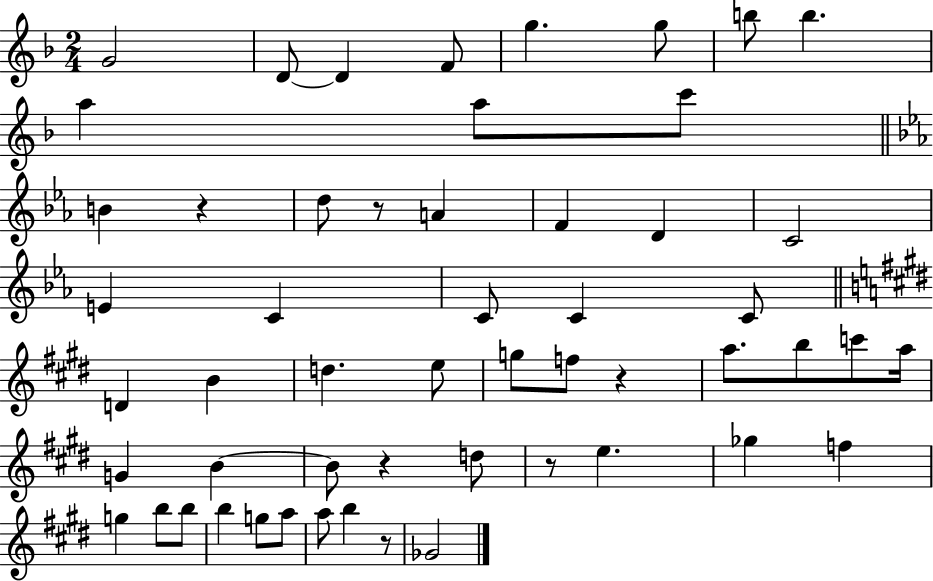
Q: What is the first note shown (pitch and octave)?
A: G4